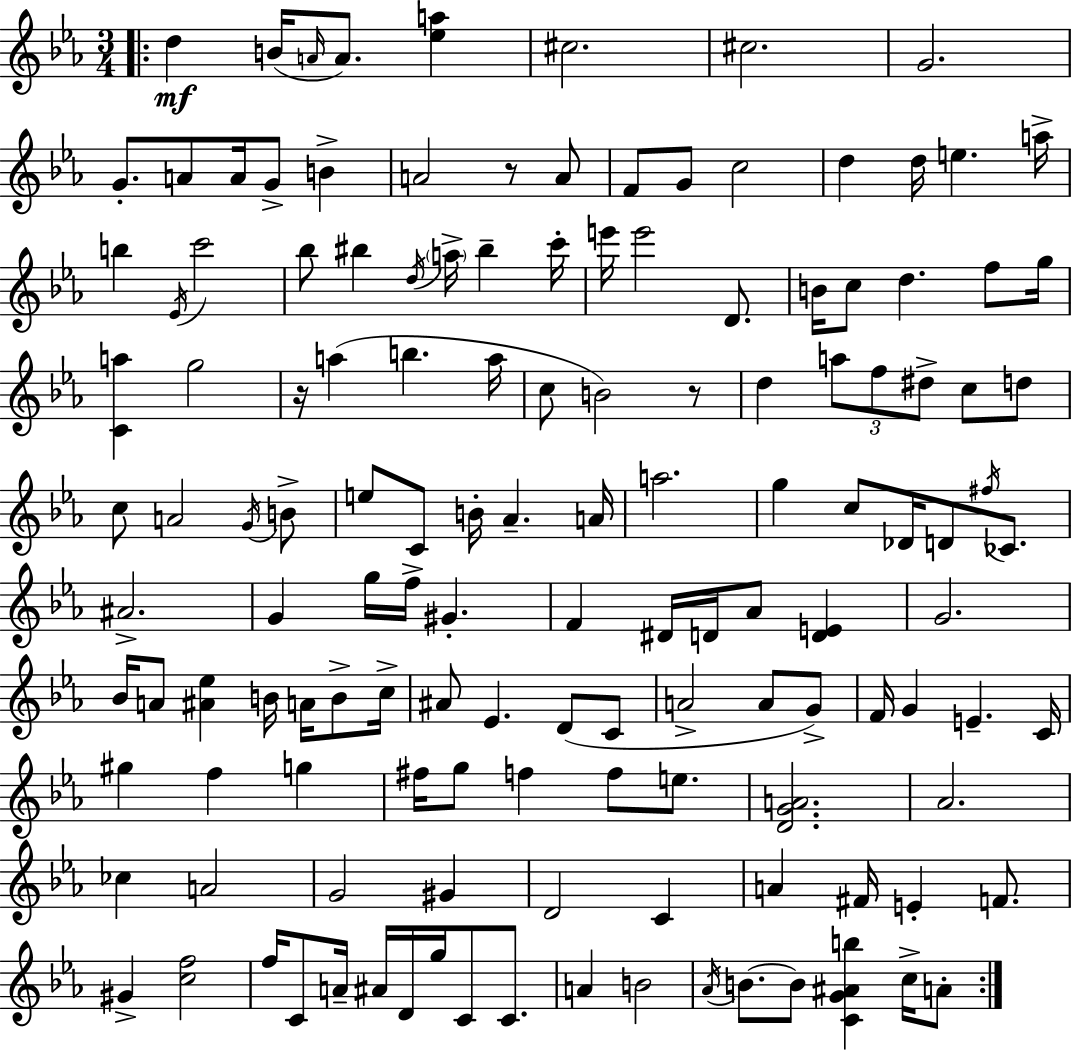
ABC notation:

X:1
T:
M:3/4
L:1/8
K:Eb
|: !mf!d2 (=B/2 {=A/2} =A3/2) [e=a]2 | ^c6 | ^c6 | G6 |
.G3/2 =A =A/2 !accent!G !accent!=B2 | =A4 z =A | F G c4 | d2 d/2 =e3 !accent!=a/2 |
=b2 {/E/2} c'4 | b ^b2 {/d/2} !accent!=a/2 !tenuto!^b2 .c'/2 | =e'/2 =e'4 D3/2 | =B/2 c d3 f g/2 |
[C=a]2 g4 | z/2 (=a2 =b3 =a/2 | c =B4) z | d2 (3=a f !accent!^d c =d |
c =A4 {/G/2} !accent!=B | =e C .=B/2 !tenuto!A3 =A/2 | =a6 | g2 c _D/2 =D {/^f/2} _C3/2 |
!accent!^A6 | G2 g/2 !accent!f/2 .^G3 | F2 ^D/2 =D/2 A [=D=E]2 | G6 |
B/2 =A [^Ae]2 =B/2 =A/2 !accent!=B !accent!c/2 | ^A E3 (D C | !accent!=A4 =A !accent!G) | F/2 G2 !tenuto!=E3 C/2 |
^g2 f2 =g2 | ^f/2 g =f2 =f =e3/2 | [DG=A]6 | A6 |
_c2 =A4 | G4 ^G2 | D4 C2 | =A2 ^F/2 .=E2 =F3/2 |
!accent!^G2 [cf]4 | f/2 C !tenuto!=A/2 ^A/2 D/2 g/2 C C3/2 | =A2 =B4 | {/A/2} =B3/2- =B [CG^A=b]2 !accent!c/2 .=A :|